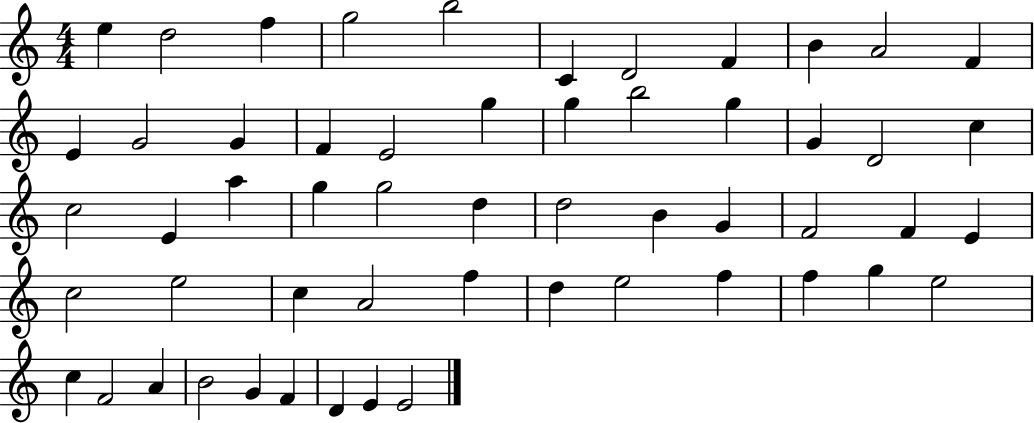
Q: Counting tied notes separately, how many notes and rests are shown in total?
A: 55